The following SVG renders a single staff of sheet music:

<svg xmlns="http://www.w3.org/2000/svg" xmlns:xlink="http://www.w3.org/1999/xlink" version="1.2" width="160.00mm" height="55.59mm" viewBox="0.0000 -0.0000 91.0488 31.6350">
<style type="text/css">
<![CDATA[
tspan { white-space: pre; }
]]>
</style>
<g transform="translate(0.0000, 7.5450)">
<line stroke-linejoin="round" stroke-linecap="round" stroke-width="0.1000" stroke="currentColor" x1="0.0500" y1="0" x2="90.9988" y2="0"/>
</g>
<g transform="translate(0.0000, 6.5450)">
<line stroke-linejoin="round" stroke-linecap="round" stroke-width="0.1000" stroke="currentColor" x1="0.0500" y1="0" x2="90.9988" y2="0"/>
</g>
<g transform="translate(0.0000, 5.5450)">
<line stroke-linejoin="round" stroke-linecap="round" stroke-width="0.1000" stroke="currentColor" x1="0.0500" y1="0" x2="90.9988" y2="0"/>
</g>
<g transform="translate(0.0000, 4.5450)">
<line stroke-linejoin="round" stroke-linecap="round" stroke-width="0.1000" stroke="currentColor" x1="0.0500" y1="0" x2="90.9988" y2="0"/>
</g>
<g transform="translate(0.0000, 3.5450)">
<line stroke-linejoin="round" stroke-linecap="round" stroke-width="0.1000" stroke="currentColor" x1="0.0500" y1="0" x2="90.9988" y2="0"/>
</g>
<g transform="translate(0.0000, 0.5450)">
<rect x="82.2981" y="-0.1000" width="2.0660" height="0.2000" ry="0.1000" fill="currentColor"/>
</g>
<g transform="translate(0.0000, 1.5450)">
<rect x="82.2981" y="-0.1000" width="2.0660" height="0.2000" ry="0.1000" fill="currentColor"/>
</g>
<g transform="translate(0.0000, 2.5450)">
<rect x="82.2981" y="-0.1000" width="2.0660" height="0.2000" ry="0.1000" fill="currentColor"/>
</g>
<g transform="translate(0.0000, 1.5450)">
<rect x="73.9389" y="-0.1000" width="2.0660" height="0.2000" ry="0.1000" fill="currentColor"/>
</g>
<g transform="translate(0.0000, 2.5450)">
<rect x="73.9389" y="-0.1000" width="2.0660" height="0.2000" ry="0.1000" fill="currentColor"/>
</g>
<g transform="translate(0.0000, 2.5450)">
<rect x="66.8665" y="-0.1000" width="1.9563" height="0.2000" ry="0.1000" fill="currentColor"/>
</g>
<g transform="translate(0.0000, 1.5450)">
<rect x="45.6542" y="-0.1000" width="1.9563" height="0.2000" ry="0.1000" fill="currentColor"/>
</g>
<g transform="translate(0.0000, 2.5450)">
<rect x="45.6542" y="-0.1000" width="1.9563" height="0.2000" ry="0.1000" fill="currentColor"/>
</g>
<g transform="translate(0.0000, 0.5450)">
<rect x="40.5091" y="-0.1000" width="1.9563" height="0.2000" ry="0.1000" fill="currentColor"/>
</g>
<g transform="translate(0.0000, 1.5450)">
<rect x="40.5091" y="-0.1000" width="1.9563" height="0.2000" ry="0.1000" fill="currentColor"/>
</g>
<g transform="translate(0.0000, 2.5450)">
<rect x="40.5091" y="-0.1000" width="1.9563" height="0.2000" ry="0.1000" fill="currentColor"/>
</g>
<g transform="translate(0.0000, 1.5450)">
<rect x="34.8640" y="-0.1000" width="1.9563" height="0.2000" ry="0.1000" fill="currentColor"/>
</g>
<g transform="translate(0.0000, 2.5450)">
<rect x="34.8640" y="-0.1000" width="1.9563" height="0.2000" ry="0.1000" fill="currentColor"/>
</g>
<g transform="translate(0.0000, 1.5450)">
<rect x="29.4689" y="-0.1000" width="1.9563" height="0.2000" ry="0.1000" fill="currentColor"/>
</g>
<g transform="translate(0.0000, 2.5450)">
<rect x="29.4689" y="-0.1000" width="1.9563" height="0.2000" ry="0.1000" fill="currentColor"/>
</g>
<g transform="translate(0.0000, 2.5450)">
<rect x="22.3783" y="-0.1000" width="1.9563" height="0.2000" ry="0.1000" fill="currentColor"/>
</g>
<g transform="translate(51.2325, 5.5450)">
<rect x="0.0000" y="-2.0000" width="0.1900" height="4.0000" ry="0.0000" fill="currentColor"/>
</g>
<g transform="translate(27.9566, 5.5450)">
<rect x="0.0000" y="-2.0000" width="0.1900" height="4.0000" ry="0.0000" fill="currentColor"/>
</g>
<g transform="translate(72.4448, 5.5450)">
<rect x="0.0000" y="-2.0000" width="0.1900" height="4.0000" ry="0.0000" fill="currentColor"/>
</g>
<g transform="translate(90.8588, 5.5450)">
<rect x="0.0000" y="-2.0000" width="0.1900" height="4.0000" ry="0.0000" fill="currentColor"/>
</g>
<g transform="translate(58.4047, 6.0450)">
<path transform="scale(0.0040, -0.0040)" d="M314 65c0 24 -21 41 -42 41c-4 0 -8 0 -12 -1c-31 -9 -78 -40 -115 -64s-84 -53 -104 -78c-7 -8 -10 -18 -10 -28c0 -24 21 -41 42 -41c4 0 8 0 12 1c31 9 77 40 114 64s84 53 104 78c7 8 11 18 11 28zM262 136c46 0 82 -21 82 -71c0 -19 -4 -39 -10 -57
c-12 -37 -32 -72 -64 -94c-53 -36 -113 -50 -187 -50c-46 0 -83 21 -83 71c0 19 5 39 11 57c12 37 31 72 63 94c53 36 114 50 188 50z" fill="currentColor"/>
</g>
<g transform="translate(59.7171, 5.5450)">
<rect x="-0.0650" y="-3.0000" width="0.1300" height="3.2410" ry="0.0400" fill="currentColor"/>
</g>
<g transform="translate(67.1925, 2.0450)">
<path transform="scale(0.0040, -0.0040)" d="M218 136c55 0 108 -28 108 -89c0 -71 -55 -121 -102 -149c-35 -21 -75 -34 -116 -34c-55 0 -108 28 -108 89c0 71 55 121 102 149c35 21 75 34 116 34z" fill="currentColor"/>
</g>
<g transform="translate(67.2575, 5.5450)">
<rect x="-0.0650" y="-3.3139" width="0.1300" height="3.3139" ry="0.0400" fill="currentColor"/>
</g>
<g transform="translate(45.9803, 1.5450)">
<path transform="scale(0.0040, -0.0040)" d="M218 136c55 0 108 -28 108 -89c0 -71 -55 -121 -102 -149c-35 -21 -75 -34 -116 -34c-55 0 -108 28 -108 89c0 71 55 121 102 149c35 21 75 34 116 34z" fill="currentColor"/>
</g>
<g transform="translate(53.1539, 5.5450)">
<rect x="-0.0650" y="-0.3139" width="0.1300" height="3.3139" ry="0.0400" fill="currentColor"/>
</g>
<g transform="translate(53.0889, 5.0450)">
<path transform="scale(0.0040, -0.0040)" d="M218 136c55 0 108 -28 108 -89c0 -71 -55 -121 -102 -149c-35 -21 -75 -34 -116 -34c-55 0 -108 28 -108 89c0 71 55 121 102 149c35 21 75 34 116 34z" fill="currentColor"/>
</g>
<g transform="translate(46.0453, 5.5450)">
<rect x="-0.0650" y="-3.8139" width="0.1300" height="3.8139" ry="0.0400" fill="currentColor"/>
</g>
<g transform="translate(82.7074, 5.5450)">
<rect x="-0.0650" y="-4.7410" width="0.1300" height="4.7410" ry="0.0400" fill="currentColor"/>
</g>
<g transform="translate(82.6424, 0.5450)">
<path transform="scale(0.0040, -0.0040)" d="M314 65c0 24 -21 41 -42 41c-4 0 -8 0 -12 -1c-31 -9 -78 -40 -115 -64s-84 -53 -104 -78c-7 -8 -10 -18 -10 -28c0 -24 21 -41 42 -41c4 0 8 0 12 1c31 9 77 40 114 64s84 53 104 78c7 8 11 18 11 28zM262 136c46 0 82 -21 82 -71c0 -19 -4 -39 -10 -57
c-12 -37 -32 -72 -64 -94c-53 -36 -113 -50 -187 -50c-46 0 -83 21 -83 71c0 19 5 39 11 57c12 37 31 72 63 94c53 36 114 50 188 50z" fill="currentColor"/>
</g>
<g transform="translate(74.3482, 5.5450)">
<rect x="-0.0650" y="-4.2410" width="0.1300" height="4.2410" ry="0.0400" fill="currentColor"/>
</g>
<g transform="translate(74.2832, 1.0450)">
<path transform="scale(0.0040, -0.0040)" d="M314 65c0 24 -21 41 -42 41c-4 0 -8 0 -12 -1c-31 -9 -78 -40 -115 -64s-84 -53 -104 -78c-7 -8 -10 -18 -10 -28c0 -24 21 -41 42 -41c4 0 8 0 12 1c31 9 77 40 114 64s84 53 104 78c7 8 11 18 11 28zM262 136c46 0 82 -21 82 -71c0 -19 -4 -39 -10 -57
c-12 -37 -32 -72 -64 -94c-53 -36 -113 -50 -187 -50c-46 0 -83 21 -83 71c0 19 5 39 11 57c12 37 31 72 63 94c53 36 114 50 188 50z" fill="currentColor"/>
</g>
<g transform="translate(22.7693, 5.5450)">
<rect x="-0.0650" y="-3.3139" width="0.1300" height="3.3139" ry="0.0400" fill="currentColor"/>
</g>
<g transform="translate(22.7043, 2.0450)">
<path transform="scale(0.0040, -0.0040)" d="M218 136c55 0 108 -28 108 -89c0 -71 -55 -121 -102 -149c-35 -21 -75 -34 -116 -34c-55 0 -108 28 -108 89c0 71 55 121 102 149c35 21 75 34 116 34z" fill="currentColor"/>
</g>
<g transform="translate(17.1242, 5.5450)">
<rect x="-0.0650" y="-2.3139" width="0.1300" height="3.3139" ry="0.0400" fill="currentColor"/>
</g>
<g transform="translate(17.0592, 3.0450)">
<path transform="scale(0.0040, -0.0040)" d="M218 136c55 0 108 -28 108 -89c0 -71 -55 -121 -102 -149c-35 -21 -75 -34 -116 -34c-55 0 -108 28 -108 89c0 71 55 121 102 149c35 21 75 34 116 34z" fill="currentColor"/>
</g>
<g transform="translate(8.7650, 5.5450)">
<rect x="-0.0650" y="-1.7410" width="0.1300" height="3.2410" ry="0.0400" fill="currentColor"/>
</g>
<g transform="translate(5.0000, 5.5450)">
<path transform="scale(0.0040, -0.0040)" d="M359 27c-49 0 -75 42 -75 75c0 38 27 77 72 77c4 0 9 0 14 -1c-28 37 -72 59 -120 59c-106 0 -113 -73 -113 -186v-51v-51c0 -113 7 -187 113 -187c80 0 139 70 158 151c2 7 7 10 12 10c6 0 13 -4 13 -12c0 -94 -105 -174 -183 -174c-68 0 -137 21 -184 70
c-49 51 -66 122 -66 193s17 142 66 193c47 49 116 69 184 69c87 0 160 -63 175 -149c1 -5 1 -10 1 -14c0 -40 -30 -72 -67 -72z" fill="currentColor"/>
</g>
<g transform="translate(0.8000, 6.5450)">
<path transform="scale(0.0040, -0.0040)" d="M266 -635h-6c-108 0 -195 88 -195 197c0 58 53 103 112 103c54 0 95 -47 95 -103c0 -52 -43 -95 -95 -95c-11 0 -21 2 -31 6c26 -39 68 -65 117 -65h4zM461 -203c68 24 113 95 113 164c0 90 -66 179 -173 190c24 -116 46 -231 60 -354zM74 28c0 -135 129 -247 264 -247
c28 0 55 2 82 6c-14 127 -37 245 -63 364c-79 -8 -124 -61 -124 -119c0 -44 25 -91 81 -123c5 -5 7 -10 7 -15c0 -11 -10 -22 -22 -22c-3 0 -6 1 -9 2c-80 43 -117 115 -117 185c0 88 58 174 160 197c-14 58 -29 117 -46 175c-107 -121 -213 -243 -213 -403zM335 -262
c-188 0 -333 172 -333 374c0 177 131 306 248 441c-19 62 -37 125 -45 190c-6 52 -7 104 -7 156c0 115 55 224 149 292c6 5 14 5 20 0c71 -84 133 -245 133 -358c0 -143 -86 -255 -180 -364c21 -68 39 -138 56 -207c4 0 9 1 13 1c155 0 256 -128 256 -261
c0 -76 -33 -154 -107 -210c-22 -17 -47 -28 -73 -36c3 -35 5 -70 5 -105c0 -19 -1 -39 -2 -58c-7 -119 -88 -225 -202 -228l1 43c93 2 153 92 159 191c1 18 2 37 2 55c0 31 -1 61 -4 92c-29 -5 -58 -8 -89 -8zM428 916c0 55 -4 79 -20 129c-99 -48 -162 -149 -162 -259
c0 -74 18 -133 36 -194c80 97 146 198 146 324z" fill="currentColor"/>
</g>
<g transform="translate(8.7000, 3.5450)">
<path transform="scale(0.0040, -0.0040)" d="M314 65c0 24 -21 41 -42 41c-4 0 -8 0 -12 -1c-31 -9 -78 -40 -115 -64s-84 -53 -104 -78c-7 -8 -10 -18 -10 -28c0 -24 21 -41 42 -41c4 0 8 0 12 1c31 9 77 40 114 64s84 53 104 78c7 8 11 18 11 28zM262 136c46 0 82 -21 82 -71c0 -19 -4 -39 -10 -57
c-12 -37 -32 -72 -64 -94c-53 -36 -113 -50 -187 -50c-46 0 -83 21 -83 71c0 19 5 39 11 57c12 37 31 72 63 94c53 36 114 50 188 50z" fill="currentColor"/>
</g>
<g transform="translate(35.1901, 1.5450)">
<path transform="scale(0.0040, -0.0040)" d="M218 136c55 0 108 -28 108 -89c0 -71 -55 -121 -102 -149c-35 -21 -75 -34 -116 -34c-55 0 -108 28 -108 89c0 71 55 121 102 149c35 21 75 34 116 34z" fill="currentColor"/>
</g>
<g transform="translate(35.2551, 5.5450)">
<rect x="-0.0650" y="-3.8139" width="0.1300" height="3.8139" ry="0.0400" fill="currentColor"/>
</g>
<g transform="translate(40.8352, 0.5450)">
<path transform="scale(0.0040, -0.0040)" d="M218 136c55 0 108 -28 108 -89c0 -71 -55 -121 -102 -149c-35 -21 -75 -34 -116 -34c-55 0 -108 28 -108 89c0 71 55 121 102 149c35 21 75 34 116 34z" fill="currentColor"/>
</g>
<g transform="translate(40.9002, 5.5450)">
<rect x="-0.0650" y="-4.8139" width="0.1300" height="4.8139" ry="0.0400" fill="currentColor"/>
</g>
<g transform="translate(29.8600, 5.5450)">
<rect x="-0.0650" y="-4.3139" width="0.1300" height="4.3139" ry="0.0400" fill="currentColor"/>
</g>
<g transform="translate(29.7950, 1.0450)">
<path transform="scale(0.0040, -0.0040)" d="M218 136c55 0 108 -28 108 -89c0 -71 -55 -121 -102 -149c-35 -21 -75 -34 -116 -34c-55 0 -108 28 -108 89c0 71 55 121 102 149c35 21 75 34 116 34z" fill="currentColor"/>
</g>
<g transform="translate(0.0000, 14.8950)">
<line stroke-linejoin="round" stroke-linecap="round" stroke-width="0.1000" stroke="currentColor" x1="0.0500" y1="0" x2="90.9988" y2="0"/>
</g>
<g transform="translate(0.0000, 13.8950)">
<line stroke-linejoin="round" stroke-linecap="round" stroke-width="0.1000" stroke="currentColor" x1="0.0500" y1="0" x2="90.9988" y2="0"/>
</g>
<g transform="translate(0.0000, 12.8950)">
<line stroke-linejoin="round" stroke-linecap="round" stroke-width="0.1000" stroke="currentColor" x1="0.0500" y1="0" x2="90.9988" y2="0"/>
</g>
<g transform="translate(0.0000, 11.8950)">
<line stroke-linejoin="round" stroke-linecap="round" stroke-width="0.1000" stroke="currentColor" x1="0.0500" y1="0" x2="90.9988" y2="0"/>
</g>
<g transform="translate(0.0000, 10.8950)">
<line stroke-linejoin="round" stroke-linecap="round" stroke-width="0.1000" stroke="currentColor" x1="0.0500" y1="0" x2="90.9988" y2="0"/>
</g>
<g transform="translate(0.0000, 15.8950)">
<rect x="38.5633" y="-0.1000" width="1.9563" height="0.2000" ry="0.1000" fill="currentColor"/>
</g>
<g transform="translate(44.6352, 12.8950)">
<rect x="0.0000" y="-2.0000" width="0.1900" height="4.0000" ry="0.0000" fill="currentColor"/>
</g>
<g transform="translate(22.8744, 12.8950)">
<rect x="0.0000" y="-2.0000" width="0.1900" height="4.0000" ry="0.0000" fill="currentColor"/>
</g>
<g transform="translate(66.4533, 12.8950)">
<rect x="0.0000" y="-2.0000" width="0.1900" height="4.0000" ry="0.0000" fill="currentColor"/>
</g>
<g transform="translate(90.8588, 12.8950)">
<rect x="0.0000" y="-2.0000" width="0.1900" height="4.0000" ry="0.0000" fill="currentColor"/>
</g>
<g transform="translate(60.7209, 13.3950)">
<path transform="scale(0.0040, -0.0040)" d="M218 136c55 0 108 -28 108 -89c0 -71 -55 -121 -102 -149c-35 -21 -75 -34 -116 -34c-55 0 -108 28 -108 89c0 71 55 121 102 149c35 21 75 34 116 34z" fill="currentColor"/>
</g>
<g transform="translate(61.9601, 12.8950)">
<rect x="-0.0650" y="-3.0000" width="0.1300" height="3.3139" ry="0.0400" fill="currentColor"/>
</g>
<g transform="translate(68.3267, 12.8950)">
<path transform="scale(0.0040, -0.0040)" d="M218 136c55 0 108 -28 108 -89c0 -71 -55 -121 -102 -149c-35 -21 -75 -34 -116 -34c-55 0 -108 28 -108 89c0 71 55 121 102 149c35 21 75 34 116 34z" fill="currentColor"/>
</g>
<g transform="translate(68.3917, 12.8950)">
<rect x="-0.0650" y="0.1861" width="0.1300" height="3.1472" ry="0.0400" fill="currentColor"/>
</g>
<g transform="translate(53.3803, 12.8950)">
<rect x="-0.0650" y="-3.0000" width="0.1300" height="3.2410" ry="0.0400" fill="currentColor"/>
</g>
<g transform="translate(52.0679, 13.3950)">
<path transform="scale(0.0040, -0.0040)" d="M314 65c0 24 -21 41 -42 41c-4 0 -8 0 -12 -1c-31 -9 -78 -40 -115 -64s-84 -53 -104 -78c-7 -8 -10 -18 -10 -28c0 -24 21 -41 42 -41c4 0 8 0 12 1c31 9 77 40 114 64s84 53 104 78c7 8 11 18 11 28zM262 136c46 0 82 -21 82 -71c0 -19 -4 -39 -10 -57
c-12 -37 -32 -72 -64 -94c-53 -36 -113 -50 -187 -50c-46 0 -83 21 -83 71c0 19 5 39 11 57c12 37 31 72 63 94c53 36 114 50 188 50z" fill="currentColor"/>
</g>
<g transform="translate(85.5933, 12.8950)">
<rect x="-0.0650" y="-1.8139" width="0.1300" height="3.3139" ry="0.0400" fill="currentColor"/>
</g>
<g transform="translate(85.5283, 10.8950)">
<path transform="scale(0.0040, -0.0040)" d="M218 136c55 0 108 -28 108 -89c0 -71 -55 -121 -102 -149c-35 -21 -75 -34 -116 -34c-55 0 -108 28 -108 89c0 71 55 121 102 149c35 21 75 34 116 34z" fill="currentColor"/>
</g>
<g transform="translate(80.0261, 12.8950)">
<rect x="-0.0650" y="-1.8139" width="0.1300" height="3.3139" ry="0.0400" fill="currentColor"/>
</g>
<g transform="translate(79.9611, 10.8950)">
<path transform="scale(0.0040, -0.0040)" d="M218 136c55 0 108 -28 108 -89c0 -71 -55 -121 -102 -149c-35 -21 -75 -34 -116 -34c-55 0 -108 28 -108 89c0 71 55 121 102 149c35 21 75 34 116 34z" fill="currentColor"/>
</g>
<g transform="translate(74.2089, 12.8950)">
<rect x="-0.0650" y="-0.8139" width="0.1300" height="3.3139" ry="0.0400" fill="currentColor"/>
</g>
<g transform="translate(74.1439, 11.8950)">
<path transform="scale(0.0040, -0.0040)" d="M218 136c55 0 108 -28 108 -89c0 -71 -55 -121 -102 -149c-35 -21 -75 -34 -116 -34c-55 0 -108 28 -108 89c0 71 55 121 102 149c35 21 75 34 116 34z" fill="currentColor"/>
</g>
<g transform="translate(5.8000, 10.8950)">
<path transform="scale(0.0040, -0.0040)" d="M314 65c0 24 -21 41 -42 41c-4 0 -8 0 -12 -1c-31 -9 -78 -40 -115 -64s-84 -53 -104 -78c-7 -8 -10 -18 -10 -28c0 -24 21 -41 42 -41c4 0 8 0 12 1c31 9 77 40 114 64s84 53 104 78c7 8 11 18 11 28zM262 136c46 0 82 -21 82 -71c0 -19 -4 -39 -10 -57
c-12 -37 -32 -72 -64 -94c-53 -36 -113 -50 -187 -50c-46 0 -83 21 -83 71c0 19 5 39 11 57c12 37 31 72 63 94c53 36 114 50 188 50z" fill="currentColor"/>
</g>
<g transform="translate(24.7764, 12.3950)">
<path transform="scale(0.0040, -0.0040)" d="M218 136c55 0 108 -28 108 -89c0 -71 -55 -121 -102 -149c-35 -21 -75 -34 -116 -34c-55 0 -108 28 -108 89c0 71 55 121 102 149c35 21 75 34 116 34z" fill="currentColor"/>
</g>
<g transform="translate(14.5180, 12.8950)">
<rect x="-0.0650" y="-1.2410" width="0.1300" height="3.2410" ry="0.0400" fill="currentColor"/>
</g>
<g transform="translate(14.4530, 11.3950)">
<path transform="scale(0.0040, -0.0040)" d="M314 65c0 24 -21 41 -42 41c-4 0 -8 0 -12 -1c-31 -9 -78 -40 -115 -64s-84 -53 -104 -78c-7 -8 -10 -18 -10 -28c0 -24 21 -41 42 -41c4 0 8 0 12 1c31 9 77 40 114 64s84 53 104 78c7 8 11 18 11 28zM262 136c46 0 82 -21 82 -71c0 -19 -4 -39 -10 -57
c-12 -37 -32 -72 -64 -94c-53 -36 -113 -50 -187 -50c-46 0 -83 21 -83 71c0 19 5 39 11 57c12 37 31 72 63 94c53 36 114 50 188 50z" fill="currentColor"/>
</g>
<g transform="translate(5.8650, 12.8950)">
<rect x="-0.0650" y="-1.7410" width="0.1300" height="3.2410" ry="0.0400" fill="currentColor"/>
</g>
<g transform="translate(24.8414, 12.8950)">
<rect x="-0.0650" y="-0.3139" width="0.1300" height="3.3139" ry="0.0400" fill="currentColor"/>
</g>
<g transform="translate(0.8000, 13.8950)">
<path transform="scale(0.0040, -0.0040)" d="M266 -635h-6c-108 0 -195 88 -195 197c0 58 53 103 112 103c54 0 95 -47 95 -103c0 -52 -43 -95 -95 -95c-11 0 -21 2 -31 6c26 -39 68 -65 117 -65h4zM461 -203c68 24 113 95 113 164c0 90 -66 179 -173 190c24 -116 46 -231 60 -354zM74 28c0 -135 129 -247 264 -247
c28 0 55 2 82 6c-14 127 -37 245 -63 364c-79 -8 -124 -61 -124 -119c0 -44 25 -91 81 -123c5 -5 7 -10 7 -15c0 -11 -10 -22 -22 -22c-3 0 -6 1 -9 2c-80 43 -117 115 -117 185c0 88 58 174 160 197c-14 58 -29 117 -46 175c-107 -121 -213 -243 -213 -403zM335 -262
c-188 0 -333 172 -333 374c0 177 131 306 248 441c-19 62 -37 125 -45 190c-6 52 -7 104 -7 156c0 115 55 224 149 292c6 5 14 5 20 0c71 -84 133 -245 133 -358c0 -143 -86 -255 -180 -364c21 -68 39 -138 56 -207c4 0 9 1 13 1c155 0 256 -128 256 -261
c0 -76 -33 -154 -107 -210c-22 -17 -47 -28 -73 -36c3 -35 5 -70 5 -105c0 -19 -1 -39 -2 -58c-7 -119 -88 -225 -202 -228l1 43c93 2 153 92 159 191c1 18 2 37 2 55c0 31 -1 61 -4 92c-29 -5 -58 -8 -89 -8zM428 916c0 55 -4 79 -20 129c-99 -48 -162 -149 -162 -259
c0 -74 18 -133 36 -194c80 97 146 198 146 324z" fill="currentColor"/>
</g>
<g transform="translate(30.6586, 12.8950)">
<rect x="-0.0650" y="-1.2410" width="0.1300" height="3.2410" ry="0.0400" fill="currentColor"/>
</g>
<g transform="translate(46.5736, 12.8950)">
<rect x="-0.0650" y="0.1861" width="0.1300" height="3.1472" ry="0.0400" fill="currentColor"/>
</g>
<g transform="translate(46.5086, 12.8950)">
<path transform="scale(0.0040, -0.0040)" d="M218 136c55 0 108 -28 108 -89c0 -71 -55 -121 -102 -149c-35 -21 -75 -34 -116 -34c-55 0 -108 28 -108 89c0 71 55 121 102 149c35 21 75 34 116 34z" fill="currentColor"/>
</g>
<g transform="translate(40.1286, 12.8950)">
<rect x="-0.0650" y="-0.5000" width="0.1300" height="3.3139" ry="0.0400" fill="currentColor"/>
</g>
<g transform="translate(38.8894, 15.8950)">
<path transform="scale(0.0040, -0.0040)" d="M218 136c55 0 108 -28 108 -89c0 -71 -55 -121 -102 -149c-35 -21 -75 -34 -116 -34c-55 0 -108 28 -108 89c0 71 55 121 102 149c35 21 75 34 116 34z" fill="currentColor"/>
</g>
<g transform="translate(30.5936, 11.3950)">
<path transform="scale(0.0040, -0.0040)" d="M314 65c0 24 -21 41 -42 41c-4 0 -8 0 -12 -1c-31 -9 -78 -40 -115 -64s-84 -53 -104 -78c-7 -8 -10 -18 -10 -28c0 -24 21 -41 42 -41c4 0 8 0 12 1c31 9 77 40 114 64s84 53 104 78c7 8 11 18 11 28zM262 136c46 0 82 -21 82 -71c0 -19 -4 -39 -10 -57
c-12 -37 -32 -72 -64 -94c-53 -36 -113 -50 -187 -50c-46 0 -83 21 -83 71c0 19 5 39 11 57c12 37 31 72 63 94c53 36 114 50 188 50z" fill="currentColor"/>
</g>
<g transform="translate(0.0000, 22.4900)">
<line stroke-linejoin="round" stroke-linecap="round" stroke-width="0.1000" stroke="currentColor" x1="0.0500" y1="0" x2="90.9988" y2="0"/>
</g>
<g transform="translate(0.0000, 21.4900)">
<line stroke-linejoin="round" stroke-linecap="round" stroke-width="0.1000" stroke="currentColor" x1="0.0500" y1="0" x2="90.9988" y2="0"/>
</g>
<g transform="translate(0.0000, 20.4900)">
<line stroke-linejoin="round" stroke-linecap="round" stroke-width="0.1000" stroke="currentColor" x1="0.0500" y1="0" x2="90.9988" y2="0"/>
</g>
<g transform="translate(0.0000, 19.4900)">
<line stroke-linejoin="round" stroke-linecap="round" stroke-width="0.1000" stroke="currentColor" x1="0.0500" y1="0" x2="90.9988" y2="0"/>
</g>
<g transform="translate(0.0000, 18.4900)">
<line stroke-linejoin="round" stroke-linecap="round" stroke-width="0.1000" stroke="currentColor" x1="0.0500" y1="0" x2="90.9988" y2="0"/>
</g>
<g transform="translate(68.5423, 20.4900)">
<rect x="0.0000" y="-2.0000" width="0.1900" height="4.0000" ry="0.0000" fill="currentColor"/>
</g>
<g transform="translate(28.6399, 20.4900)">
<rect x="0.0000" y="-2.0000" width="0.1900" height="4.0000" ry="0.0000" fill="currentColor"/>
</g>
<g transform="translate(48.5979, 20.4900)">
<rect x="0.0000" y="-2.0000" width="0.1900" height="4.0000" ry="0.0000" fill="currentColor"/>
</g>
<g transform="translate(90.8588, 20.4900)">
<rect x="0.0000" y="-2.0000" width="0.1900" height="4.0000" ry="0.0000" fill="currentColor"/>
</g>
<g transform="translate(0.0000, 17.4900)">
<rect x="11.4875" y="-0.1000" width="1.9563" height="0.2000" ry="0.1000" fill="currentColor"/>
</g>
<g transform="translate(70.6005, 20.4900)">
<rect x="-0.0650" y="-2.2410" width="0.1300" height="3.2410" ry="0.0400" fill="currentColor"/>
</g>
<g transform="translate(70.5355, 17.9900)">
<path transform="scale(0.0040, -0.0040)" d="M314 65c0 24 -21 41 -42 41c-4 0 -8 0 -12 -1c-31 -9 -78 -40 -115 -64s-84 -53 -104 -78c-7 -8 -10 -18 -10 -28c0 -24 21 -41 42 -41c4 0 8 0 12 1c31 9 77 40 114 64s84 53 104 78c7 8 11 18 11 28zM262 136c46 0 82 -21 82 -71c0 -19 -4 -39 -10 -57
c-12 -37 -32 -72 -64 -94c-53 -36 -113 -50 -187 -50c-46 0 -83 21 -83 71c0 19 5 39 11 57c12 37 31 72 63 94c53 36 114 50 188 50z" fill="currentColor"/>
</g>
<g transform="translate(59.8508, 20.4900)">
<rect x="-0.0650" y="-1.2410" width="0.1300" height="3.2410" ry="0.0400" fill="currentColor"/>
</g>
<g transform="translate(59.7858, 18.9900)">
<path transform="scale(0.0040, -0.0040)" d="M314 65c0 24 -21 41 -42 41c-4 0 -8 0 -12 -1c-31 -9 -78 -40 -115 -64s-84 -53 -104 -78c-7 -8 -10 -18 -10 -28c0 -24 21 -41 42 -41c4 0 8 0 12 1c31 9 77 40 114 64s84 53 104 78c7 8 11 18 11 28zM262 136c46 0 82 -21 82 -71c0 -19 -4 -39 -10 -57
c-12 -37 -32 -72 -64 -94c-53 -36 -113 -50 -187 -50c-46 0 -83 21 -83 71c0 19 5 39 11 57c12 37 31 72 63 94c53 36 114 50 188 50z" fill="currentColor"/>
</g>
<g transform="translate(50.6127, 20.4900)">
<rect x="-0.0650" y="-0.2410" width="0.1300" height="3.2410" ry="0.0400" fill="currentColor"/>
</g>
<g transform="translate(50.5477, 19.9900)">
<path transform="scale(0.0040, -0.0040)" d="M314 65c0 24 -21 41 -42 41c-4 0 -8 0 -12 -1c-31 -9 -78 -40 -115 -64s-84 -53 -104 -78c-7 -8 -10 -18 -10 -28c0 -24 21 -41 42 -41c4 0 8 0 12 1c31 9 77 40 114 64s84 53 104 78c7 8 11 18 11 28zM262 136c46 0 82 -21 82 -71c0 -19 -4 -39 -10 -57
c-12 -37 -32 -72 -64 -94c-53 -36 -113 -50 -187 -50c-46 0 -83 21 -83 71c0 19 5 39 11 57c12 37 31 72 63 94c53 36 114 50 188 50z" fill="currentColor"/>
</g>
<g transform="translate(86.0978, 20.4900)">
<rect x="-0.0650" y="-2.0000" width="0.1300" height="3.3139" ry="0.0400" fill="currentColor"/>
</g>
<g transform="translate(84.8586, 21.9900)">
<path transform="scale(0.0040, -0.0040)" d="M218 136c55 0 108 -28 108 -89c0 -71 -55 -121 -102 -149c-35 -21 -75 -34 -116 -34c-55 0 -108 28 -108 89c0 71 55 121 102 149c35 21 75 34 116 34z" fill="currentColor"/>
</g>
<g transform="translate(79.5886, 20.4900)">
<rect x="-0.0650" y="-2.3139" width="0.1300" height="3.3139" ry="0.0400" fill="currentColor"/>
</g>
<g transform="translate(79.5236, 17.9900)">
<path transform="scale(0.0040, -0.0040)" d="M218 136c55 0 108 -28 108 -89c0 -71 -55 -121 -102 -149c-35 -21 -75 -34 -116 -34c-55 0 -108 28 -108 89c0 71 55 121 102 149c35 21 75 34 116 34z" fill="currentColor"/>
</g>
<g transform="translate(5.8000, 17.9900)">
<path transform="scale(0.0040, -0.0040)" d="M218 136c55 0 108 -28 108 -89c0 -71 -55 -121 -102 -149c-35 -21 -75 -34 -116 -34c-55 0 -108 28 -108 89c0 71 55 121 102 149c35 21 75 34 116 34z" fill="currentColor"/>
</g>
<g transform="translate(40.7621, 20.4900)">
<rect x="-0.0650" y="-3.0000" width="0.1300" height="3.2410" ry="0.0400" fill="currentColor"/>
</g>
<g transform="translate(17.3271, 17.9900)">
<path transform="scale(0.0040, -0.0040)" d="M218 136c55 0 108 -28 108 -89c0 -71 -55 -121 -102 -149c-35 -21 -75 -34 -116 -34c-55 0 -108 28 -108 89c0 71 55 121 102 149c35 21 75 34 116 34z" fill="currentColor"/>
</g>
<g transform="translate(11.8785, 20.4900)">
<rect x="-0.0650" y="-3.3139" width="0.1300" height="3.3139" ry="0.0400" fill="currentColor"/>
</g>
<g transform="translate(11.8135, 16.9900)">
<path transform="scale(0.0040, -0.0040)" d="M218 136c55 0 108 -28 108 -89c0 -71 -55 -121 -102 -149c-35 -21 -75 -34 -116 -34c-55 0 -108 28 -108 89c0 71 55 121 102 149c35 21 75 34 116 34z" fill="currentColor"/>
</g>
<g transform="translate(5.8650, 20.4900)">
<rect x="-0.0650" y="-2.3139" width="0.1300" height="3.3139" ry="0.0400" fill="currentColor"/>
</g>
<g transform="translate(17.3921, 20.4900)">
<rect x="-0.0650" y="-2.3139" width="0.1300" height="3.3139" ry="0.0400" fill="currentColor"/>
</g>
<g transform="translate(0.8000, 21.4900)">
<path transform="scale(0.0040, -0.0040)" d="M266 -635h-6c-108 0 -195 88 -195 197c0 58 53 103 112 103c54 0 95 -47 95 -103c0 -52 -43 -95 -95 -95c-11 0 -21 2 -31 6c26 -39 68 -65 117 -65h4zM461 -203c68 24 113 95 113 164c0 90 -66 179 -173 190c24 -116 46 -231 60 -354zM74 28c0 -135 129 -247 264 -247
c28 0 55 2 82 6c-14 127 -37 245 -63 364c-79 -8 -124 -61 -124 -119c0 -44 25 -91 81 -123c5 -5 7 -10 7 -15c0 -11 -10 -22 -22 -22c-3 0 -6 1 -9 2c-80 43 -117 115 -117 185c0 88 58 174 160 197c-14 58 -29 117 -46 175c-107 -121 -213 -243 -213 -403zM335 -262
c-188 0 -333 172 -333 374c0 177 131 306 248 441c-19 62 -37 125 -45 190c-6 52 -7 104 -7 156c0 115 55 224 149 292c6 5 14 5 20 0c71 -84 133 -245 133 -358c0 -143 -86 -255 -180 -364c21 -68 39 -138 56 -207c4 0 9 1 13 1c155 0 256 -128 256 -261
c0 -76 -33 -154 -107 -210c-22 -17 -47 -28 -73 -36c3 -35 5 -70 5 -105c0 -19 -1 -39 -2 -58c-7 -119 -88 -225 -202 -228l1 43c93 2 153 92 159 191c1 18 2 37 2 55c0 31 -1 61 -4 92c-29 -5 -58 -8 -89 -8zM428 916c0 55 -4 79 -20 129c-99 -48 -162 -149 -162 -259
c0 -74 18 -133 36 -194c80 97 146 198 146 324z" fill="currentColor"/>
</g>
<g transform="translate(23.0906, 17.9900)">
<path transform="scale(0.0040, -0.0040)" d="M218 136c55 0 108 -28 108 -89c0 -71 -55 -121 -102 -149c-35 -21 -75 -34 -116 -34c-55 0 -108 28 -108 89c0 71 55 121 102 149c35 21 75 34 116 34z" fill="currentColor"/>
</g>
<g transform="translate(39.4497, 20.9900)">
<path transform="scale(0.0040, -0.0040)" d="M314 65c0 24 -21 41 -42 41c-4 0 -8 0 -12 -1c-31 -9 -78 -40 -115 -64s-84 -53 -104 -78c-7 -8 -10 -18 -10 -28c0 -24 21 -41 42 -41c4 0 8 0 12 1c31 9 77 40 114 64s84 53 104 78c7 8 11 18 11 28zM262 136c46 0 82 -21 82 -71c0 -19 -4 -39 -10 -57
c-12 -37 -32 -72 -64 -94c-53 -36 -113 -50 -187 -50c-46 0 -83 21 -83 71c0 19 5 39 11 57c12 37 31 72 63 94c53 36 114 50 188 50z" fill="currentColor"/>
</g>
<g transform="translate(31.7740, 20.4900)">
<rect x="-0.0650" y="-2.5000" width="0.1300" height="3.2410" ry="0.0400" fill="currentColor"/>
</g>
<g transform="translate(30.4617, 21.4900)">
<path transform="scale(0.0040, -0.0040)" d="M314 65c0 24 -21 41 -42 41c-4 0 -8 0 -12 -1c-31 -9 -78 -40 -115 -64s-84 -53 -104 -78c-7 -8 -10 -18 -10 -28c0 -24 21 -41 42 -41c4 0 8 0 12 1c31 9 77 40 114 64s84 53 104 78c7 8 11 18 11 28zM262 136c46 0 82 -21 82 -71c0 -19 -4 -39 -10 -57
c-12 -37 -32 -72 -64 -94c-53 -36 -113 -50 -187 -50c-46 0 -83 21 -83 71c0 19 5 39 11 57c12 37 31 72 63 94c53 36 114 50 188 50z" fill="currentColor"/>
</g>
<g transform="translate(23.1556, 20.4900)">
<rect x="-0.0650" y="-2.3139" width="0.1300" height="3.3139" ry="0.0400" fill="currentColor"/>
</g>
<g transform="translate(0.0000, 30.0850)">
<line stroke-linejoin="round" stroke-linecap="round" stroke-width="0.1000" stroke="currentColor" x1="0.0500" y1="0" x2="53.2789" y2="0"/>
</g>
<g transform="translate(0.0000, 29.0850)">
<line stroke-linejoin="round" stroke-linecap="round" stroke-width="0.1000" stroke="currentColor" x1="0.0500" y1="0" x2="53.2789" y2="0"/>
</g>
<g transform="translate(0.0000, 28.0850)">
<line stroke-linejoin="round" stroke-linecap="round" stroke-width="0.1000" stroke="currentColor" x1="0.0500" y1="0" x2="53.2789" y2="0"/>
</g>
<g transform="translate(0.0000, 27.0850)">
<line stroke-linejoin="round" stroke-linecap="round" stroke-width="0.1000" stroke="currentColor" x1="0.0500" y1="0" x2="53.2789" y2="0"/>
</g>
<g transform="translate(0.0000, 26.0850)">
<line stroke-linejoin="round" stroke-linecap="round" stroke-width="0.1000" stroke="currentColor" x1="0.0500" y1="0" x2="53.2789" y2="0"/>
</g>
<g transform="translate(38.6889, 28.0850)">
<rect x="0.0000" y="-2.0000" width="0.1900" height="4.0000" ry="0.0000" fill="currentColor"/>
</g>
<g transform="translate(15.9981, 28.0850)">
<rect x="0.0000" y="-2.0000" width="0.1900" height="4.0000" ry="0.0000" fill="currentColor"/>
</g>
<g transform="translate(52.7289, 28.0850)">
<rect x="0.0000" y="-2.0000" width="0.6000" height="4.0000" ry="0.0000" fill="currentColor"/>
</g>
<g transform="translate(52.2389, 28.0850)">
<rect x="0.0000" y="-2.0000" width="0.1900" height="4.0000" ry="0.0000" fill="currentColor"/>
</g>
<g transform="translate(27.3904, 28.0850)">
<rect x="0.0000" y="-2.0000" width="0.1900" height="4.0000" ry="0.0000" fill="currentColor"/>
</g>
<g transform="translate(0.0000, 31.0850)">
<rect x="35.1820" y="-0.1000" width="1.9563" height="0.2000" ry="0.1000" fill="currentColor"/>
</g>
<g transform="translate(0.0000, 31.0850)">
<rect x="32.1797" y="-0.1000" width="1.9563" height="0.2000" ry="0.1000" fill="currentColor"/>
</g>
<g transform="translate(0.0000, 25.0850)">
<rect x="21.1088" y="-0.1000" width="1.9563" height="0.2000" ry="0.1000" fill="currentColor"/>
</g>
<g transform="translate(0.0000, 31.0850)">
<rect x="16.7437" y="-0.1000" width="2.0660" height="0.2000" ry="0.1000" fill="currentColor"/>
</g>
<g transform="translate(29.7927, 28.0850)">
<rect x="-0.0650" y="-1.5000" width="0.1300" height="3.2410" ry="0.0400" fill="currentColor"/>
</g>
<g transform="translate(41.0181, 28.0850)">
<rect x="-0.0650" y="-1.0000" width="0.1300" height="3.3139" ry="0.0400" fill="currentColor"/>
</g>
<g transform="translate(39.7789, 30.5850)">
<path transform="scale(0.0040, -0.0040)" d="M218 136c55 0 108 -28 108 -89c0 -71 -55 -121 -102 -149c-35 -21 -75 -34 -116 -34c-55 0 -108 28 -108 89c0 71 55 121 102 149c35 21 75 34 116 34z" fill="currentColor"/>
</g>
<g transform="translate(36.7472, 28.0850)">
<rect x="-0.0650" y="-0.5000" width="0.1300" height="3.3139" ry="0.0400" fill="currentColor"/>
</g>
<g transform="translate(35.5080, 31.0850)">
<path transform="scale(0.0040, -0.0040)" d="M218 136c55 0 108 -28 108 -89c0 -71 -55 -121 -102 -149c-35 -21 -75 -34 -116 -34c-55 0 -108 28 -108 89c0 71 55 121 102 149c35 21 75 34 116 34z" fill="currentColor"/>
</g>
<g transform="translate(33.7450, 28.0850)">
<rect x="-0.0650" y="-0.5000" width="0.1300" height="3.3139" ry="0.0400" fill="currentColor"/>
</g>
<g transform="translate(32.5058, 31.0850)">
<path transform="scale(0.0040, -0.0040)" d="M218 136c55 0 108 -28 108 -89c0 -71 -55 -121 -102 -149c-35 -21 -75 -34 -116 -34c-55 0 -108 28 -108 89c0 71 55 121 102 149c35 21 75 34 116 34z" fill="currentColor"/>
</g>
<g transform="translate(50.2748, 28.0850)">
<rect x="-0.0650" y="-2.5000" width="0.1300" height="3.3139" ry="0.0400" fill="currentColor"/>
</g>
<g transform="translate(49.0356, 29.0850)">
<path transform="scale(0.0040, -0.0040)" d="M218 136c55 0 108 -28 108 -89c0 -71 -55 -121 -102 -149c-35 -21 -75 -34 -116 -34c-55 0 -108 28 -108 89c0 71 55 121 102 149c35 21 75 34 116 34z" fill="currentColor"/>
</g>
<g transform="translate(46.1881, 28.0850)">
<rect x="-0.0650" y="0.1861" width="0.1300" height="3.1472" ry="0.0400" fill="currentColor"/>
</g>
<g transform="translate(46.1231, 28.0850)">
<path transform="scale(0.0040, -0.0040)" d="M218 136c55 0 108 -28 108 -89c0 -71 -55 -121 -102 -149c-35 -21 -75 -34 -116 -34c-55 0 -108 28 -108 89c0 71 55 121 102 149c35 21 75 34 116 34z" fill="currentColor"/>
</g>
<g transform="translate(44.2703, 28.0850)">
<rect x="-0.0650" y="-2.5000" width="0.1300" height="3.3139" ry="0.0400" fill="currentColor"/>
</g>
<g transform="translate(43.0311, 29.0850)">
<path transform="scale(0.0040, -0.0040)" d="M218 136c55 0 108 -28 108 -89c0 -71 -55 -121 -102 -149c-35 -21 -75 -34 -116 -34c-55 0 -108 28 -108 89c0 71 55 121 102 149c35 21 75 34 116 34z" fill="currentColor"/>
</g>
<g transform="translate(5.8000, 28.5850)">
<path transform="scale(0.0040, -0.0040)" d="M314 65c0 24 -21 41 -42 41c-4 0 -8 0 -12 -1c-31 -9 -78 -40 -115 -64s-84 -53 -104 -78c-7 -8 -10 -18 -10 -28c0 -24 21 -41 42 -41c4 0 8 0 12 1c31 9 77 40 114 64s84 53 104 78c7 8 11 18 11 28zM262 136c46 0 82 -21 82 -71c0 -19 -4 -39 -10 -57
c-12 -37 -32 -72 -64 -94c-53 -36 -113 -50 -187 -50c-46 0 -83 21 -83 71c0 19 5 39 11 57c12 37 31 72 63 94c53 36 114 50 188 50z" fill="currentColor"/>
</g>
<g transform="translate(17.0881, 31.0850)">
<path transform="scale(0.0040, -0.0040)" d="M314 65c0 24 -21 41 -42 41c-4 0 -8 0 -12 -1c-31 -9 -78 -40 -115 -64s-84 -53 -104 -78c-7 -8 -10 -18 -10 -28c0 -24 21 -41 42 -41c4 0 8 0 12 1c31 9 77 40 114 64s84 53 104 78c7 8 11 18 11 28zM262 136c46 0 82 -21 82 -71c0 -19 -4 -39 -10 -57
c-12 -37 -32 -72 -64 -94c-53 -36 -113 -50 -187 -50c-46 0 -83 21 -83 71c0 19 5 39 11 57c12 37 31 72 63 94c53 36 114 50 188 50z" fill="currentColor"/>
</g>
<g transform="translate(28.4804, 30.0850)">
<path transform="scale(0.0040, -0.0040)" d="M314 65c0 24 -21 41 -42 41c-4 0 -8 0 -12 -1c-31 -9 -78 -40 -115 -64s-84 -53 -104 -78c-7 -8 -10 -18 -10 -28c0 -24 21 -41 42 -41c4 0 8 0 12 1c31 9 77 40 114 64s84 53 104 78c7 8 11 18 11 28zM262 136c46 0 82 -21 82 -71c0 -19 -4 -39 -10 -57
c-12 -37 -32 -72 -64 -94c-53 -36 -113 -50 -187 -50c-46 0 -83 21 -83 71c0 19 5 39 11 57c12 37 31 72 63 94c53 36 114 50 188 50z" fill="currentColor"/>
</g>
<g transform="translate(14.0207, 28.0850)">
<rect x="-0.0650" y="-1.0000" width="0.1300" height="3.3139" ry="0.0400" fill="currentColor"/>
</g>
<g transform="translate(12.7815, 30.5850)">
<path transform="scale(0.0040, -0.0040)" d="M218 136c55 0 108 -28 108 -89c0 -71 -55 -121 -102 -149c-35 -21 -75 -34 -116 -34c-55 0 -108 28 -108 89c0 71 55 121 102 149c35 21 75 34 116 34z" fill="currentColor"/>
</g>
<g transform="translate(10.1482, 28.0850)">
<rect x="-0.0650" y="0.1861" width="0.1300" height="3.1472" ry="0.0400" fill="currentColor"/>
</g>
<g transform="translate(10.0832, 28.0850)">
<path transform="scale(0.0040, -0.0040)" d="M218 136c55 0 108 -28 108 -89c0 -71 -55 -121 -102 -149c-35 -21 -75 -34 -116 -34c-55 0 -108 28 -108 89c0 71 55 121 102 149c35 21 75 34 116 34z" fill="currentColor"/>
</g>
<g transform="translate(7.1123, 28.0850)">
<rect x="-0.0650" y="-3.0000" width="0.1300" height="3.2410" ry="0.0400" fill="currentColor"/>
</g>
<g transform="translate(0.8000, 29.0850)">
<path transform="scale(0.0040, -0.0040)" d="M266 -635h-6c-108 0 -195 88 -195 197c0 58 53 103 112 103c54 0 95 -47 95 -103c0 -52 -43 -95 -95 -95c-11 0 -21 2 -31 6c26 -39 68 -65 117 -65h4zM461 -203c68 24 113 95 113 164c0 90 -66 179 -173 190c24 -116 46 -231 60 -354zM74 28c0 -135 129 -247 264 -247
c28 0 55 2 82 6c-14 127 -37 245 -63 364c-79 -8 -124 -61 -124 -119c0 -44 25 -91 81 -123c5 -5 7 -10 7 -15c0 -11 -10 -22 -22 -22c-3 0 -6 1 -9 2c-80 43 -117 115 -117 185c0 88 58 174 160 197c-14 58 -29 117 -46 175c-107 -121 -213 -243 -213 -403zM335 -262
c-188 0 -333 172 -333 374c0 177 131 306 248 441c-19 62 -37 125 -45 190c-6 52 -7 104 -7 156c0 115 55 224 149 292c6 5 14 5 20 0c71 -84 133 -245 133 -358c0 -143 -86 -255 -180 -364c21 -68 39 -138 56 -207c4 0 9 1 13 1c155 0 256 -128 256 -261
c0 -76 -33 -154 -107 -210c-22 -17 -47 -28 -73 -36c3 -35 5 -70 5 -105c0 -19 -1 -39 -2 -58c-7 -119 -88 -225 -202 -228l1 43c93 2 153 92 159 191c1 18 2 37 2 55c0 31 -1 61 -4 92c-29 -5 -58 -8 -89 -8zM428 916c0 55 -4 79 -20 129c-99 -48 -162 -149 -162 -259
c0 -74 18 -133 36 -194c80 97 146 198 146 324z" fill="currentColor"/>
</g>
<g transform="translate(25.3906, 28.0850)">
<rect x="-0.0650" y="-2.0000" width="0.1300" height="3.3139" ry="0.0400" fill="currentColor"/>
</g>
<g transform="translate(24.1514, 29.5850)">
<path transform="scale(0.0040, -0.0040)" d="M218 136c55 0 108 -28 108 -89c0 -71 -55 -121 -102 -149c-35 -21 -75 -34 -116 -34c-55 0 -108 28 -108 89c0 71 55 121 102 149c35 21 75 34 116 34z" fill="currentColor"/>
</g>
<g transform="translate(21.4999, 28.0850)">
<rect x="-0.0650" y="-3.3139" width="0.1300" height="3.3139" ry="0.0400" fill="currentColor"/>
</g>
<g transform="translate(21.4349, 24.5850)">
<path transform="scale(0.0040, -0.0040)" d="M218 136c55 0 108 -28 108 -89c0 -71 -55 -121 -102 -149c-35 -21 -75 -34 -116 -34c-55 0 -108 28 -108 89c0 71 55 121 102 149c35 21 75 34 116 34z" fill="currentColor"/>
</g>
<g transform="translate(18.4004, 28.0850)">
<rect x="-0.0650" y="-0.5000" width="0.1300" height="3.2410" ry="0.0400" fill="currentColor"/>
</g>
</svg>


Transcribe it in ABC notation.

X:1
T:
M:C
L:1/8
K:C
f4 g2 b2 | d'2 c'2 e'2 c'2 | c2 A4 b2 | d'4 e'4 |
f4 e4 | c2 e4 C2 | B2 A4 A2 | B2 d2 f2 f2 |
g2 b2 g2 g2 | G4 A4 | c4 e4 | g4 g2 F2 |
A4 B2 D2 | C4 b2 F2 | E4 C2 C2 | D2 G2 B2 G2 |]